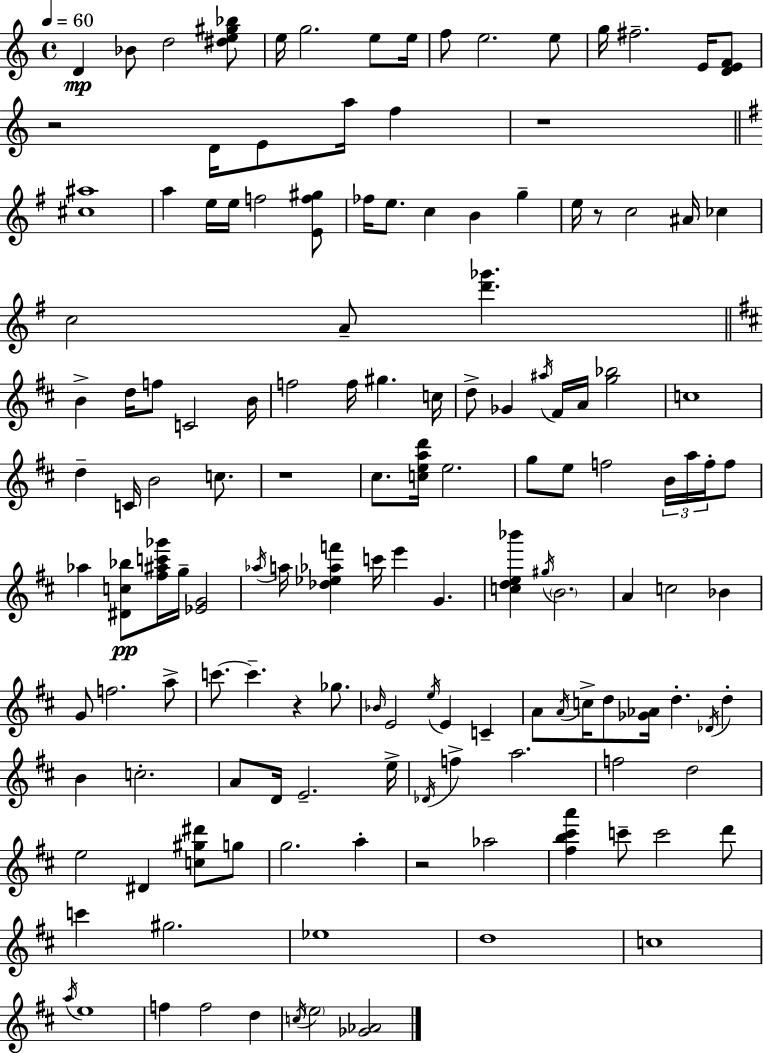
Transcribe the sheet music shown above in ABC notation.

X:1
T:
M:C
L:1/8
Q:1/4=60
K:Am
!mp!D2 _B d4 [^de^g_b] | e/2 g6 e e/2 | f e6 e | g/2 !tenuto!^f6 E/2 [DE=F] |
z4 D/2 E a/2 f2 | z8 ||
K:Em
[^c^a]8 | a2 e/2 e/2 =f4 [E=f^g] | _f/2 e3/2 c2 B2 !tenuto!g2 | e/2 z c4 ^A/2 _c2 |
c4 !tenuto!A [d'_g']3 ||
K:Bm
!accent!B2 d/2 =f =C4 B/2 | =f4 =f/2 ^g3 =c/2 | !accent!d _G2 {/^a/2} F/2 =A/2 [=g_b]4 | =c8 |
!tenuto!d2 =C/2 B4 =c3/2 | z8 | c3/2 [=cead']/2 e6 | g e =f4 (3B/2 a/2 .=f/2 =f |
_a2 !pp![^D=c_b] [f^a=c'_g']/2 !tenuto!=g/2 [_E=G]4 | {/_a/2} =a/2 [_d_e_a=f']2 =c'/2 =e'2 G3 | [=cde_b']2 {/^g/2} =B6 | A2 =c4 _B2 |
G =f6 !accent!a | =c'3/2- !tenuto!=c'3 z2 _g3/2 | {_B/2} E4 {/e/2} E2 !tenuto!=C2 | A {/A/2} !accent!=c/2 d [_G_A]/2 .d3 {/_D/2} .=d2 |
B2 .=c6 | A D/2 !tenuto!E6 !accent!e/2 | {/_D/2} !accent!=f2 a6 | =f4 d4 |
e4 ^D2 [=c^g^d'] =g | g6 .a2 | z4 _a4 | [fbc'a']2 !tenuto!=c' =c'4 d' |
=c'2 ^g6 | _e8 | d8 | =c8 |
{/a/2} e8 | =f2 =f4 d2 | {/=c/2} e4 [_G_A]4 |]